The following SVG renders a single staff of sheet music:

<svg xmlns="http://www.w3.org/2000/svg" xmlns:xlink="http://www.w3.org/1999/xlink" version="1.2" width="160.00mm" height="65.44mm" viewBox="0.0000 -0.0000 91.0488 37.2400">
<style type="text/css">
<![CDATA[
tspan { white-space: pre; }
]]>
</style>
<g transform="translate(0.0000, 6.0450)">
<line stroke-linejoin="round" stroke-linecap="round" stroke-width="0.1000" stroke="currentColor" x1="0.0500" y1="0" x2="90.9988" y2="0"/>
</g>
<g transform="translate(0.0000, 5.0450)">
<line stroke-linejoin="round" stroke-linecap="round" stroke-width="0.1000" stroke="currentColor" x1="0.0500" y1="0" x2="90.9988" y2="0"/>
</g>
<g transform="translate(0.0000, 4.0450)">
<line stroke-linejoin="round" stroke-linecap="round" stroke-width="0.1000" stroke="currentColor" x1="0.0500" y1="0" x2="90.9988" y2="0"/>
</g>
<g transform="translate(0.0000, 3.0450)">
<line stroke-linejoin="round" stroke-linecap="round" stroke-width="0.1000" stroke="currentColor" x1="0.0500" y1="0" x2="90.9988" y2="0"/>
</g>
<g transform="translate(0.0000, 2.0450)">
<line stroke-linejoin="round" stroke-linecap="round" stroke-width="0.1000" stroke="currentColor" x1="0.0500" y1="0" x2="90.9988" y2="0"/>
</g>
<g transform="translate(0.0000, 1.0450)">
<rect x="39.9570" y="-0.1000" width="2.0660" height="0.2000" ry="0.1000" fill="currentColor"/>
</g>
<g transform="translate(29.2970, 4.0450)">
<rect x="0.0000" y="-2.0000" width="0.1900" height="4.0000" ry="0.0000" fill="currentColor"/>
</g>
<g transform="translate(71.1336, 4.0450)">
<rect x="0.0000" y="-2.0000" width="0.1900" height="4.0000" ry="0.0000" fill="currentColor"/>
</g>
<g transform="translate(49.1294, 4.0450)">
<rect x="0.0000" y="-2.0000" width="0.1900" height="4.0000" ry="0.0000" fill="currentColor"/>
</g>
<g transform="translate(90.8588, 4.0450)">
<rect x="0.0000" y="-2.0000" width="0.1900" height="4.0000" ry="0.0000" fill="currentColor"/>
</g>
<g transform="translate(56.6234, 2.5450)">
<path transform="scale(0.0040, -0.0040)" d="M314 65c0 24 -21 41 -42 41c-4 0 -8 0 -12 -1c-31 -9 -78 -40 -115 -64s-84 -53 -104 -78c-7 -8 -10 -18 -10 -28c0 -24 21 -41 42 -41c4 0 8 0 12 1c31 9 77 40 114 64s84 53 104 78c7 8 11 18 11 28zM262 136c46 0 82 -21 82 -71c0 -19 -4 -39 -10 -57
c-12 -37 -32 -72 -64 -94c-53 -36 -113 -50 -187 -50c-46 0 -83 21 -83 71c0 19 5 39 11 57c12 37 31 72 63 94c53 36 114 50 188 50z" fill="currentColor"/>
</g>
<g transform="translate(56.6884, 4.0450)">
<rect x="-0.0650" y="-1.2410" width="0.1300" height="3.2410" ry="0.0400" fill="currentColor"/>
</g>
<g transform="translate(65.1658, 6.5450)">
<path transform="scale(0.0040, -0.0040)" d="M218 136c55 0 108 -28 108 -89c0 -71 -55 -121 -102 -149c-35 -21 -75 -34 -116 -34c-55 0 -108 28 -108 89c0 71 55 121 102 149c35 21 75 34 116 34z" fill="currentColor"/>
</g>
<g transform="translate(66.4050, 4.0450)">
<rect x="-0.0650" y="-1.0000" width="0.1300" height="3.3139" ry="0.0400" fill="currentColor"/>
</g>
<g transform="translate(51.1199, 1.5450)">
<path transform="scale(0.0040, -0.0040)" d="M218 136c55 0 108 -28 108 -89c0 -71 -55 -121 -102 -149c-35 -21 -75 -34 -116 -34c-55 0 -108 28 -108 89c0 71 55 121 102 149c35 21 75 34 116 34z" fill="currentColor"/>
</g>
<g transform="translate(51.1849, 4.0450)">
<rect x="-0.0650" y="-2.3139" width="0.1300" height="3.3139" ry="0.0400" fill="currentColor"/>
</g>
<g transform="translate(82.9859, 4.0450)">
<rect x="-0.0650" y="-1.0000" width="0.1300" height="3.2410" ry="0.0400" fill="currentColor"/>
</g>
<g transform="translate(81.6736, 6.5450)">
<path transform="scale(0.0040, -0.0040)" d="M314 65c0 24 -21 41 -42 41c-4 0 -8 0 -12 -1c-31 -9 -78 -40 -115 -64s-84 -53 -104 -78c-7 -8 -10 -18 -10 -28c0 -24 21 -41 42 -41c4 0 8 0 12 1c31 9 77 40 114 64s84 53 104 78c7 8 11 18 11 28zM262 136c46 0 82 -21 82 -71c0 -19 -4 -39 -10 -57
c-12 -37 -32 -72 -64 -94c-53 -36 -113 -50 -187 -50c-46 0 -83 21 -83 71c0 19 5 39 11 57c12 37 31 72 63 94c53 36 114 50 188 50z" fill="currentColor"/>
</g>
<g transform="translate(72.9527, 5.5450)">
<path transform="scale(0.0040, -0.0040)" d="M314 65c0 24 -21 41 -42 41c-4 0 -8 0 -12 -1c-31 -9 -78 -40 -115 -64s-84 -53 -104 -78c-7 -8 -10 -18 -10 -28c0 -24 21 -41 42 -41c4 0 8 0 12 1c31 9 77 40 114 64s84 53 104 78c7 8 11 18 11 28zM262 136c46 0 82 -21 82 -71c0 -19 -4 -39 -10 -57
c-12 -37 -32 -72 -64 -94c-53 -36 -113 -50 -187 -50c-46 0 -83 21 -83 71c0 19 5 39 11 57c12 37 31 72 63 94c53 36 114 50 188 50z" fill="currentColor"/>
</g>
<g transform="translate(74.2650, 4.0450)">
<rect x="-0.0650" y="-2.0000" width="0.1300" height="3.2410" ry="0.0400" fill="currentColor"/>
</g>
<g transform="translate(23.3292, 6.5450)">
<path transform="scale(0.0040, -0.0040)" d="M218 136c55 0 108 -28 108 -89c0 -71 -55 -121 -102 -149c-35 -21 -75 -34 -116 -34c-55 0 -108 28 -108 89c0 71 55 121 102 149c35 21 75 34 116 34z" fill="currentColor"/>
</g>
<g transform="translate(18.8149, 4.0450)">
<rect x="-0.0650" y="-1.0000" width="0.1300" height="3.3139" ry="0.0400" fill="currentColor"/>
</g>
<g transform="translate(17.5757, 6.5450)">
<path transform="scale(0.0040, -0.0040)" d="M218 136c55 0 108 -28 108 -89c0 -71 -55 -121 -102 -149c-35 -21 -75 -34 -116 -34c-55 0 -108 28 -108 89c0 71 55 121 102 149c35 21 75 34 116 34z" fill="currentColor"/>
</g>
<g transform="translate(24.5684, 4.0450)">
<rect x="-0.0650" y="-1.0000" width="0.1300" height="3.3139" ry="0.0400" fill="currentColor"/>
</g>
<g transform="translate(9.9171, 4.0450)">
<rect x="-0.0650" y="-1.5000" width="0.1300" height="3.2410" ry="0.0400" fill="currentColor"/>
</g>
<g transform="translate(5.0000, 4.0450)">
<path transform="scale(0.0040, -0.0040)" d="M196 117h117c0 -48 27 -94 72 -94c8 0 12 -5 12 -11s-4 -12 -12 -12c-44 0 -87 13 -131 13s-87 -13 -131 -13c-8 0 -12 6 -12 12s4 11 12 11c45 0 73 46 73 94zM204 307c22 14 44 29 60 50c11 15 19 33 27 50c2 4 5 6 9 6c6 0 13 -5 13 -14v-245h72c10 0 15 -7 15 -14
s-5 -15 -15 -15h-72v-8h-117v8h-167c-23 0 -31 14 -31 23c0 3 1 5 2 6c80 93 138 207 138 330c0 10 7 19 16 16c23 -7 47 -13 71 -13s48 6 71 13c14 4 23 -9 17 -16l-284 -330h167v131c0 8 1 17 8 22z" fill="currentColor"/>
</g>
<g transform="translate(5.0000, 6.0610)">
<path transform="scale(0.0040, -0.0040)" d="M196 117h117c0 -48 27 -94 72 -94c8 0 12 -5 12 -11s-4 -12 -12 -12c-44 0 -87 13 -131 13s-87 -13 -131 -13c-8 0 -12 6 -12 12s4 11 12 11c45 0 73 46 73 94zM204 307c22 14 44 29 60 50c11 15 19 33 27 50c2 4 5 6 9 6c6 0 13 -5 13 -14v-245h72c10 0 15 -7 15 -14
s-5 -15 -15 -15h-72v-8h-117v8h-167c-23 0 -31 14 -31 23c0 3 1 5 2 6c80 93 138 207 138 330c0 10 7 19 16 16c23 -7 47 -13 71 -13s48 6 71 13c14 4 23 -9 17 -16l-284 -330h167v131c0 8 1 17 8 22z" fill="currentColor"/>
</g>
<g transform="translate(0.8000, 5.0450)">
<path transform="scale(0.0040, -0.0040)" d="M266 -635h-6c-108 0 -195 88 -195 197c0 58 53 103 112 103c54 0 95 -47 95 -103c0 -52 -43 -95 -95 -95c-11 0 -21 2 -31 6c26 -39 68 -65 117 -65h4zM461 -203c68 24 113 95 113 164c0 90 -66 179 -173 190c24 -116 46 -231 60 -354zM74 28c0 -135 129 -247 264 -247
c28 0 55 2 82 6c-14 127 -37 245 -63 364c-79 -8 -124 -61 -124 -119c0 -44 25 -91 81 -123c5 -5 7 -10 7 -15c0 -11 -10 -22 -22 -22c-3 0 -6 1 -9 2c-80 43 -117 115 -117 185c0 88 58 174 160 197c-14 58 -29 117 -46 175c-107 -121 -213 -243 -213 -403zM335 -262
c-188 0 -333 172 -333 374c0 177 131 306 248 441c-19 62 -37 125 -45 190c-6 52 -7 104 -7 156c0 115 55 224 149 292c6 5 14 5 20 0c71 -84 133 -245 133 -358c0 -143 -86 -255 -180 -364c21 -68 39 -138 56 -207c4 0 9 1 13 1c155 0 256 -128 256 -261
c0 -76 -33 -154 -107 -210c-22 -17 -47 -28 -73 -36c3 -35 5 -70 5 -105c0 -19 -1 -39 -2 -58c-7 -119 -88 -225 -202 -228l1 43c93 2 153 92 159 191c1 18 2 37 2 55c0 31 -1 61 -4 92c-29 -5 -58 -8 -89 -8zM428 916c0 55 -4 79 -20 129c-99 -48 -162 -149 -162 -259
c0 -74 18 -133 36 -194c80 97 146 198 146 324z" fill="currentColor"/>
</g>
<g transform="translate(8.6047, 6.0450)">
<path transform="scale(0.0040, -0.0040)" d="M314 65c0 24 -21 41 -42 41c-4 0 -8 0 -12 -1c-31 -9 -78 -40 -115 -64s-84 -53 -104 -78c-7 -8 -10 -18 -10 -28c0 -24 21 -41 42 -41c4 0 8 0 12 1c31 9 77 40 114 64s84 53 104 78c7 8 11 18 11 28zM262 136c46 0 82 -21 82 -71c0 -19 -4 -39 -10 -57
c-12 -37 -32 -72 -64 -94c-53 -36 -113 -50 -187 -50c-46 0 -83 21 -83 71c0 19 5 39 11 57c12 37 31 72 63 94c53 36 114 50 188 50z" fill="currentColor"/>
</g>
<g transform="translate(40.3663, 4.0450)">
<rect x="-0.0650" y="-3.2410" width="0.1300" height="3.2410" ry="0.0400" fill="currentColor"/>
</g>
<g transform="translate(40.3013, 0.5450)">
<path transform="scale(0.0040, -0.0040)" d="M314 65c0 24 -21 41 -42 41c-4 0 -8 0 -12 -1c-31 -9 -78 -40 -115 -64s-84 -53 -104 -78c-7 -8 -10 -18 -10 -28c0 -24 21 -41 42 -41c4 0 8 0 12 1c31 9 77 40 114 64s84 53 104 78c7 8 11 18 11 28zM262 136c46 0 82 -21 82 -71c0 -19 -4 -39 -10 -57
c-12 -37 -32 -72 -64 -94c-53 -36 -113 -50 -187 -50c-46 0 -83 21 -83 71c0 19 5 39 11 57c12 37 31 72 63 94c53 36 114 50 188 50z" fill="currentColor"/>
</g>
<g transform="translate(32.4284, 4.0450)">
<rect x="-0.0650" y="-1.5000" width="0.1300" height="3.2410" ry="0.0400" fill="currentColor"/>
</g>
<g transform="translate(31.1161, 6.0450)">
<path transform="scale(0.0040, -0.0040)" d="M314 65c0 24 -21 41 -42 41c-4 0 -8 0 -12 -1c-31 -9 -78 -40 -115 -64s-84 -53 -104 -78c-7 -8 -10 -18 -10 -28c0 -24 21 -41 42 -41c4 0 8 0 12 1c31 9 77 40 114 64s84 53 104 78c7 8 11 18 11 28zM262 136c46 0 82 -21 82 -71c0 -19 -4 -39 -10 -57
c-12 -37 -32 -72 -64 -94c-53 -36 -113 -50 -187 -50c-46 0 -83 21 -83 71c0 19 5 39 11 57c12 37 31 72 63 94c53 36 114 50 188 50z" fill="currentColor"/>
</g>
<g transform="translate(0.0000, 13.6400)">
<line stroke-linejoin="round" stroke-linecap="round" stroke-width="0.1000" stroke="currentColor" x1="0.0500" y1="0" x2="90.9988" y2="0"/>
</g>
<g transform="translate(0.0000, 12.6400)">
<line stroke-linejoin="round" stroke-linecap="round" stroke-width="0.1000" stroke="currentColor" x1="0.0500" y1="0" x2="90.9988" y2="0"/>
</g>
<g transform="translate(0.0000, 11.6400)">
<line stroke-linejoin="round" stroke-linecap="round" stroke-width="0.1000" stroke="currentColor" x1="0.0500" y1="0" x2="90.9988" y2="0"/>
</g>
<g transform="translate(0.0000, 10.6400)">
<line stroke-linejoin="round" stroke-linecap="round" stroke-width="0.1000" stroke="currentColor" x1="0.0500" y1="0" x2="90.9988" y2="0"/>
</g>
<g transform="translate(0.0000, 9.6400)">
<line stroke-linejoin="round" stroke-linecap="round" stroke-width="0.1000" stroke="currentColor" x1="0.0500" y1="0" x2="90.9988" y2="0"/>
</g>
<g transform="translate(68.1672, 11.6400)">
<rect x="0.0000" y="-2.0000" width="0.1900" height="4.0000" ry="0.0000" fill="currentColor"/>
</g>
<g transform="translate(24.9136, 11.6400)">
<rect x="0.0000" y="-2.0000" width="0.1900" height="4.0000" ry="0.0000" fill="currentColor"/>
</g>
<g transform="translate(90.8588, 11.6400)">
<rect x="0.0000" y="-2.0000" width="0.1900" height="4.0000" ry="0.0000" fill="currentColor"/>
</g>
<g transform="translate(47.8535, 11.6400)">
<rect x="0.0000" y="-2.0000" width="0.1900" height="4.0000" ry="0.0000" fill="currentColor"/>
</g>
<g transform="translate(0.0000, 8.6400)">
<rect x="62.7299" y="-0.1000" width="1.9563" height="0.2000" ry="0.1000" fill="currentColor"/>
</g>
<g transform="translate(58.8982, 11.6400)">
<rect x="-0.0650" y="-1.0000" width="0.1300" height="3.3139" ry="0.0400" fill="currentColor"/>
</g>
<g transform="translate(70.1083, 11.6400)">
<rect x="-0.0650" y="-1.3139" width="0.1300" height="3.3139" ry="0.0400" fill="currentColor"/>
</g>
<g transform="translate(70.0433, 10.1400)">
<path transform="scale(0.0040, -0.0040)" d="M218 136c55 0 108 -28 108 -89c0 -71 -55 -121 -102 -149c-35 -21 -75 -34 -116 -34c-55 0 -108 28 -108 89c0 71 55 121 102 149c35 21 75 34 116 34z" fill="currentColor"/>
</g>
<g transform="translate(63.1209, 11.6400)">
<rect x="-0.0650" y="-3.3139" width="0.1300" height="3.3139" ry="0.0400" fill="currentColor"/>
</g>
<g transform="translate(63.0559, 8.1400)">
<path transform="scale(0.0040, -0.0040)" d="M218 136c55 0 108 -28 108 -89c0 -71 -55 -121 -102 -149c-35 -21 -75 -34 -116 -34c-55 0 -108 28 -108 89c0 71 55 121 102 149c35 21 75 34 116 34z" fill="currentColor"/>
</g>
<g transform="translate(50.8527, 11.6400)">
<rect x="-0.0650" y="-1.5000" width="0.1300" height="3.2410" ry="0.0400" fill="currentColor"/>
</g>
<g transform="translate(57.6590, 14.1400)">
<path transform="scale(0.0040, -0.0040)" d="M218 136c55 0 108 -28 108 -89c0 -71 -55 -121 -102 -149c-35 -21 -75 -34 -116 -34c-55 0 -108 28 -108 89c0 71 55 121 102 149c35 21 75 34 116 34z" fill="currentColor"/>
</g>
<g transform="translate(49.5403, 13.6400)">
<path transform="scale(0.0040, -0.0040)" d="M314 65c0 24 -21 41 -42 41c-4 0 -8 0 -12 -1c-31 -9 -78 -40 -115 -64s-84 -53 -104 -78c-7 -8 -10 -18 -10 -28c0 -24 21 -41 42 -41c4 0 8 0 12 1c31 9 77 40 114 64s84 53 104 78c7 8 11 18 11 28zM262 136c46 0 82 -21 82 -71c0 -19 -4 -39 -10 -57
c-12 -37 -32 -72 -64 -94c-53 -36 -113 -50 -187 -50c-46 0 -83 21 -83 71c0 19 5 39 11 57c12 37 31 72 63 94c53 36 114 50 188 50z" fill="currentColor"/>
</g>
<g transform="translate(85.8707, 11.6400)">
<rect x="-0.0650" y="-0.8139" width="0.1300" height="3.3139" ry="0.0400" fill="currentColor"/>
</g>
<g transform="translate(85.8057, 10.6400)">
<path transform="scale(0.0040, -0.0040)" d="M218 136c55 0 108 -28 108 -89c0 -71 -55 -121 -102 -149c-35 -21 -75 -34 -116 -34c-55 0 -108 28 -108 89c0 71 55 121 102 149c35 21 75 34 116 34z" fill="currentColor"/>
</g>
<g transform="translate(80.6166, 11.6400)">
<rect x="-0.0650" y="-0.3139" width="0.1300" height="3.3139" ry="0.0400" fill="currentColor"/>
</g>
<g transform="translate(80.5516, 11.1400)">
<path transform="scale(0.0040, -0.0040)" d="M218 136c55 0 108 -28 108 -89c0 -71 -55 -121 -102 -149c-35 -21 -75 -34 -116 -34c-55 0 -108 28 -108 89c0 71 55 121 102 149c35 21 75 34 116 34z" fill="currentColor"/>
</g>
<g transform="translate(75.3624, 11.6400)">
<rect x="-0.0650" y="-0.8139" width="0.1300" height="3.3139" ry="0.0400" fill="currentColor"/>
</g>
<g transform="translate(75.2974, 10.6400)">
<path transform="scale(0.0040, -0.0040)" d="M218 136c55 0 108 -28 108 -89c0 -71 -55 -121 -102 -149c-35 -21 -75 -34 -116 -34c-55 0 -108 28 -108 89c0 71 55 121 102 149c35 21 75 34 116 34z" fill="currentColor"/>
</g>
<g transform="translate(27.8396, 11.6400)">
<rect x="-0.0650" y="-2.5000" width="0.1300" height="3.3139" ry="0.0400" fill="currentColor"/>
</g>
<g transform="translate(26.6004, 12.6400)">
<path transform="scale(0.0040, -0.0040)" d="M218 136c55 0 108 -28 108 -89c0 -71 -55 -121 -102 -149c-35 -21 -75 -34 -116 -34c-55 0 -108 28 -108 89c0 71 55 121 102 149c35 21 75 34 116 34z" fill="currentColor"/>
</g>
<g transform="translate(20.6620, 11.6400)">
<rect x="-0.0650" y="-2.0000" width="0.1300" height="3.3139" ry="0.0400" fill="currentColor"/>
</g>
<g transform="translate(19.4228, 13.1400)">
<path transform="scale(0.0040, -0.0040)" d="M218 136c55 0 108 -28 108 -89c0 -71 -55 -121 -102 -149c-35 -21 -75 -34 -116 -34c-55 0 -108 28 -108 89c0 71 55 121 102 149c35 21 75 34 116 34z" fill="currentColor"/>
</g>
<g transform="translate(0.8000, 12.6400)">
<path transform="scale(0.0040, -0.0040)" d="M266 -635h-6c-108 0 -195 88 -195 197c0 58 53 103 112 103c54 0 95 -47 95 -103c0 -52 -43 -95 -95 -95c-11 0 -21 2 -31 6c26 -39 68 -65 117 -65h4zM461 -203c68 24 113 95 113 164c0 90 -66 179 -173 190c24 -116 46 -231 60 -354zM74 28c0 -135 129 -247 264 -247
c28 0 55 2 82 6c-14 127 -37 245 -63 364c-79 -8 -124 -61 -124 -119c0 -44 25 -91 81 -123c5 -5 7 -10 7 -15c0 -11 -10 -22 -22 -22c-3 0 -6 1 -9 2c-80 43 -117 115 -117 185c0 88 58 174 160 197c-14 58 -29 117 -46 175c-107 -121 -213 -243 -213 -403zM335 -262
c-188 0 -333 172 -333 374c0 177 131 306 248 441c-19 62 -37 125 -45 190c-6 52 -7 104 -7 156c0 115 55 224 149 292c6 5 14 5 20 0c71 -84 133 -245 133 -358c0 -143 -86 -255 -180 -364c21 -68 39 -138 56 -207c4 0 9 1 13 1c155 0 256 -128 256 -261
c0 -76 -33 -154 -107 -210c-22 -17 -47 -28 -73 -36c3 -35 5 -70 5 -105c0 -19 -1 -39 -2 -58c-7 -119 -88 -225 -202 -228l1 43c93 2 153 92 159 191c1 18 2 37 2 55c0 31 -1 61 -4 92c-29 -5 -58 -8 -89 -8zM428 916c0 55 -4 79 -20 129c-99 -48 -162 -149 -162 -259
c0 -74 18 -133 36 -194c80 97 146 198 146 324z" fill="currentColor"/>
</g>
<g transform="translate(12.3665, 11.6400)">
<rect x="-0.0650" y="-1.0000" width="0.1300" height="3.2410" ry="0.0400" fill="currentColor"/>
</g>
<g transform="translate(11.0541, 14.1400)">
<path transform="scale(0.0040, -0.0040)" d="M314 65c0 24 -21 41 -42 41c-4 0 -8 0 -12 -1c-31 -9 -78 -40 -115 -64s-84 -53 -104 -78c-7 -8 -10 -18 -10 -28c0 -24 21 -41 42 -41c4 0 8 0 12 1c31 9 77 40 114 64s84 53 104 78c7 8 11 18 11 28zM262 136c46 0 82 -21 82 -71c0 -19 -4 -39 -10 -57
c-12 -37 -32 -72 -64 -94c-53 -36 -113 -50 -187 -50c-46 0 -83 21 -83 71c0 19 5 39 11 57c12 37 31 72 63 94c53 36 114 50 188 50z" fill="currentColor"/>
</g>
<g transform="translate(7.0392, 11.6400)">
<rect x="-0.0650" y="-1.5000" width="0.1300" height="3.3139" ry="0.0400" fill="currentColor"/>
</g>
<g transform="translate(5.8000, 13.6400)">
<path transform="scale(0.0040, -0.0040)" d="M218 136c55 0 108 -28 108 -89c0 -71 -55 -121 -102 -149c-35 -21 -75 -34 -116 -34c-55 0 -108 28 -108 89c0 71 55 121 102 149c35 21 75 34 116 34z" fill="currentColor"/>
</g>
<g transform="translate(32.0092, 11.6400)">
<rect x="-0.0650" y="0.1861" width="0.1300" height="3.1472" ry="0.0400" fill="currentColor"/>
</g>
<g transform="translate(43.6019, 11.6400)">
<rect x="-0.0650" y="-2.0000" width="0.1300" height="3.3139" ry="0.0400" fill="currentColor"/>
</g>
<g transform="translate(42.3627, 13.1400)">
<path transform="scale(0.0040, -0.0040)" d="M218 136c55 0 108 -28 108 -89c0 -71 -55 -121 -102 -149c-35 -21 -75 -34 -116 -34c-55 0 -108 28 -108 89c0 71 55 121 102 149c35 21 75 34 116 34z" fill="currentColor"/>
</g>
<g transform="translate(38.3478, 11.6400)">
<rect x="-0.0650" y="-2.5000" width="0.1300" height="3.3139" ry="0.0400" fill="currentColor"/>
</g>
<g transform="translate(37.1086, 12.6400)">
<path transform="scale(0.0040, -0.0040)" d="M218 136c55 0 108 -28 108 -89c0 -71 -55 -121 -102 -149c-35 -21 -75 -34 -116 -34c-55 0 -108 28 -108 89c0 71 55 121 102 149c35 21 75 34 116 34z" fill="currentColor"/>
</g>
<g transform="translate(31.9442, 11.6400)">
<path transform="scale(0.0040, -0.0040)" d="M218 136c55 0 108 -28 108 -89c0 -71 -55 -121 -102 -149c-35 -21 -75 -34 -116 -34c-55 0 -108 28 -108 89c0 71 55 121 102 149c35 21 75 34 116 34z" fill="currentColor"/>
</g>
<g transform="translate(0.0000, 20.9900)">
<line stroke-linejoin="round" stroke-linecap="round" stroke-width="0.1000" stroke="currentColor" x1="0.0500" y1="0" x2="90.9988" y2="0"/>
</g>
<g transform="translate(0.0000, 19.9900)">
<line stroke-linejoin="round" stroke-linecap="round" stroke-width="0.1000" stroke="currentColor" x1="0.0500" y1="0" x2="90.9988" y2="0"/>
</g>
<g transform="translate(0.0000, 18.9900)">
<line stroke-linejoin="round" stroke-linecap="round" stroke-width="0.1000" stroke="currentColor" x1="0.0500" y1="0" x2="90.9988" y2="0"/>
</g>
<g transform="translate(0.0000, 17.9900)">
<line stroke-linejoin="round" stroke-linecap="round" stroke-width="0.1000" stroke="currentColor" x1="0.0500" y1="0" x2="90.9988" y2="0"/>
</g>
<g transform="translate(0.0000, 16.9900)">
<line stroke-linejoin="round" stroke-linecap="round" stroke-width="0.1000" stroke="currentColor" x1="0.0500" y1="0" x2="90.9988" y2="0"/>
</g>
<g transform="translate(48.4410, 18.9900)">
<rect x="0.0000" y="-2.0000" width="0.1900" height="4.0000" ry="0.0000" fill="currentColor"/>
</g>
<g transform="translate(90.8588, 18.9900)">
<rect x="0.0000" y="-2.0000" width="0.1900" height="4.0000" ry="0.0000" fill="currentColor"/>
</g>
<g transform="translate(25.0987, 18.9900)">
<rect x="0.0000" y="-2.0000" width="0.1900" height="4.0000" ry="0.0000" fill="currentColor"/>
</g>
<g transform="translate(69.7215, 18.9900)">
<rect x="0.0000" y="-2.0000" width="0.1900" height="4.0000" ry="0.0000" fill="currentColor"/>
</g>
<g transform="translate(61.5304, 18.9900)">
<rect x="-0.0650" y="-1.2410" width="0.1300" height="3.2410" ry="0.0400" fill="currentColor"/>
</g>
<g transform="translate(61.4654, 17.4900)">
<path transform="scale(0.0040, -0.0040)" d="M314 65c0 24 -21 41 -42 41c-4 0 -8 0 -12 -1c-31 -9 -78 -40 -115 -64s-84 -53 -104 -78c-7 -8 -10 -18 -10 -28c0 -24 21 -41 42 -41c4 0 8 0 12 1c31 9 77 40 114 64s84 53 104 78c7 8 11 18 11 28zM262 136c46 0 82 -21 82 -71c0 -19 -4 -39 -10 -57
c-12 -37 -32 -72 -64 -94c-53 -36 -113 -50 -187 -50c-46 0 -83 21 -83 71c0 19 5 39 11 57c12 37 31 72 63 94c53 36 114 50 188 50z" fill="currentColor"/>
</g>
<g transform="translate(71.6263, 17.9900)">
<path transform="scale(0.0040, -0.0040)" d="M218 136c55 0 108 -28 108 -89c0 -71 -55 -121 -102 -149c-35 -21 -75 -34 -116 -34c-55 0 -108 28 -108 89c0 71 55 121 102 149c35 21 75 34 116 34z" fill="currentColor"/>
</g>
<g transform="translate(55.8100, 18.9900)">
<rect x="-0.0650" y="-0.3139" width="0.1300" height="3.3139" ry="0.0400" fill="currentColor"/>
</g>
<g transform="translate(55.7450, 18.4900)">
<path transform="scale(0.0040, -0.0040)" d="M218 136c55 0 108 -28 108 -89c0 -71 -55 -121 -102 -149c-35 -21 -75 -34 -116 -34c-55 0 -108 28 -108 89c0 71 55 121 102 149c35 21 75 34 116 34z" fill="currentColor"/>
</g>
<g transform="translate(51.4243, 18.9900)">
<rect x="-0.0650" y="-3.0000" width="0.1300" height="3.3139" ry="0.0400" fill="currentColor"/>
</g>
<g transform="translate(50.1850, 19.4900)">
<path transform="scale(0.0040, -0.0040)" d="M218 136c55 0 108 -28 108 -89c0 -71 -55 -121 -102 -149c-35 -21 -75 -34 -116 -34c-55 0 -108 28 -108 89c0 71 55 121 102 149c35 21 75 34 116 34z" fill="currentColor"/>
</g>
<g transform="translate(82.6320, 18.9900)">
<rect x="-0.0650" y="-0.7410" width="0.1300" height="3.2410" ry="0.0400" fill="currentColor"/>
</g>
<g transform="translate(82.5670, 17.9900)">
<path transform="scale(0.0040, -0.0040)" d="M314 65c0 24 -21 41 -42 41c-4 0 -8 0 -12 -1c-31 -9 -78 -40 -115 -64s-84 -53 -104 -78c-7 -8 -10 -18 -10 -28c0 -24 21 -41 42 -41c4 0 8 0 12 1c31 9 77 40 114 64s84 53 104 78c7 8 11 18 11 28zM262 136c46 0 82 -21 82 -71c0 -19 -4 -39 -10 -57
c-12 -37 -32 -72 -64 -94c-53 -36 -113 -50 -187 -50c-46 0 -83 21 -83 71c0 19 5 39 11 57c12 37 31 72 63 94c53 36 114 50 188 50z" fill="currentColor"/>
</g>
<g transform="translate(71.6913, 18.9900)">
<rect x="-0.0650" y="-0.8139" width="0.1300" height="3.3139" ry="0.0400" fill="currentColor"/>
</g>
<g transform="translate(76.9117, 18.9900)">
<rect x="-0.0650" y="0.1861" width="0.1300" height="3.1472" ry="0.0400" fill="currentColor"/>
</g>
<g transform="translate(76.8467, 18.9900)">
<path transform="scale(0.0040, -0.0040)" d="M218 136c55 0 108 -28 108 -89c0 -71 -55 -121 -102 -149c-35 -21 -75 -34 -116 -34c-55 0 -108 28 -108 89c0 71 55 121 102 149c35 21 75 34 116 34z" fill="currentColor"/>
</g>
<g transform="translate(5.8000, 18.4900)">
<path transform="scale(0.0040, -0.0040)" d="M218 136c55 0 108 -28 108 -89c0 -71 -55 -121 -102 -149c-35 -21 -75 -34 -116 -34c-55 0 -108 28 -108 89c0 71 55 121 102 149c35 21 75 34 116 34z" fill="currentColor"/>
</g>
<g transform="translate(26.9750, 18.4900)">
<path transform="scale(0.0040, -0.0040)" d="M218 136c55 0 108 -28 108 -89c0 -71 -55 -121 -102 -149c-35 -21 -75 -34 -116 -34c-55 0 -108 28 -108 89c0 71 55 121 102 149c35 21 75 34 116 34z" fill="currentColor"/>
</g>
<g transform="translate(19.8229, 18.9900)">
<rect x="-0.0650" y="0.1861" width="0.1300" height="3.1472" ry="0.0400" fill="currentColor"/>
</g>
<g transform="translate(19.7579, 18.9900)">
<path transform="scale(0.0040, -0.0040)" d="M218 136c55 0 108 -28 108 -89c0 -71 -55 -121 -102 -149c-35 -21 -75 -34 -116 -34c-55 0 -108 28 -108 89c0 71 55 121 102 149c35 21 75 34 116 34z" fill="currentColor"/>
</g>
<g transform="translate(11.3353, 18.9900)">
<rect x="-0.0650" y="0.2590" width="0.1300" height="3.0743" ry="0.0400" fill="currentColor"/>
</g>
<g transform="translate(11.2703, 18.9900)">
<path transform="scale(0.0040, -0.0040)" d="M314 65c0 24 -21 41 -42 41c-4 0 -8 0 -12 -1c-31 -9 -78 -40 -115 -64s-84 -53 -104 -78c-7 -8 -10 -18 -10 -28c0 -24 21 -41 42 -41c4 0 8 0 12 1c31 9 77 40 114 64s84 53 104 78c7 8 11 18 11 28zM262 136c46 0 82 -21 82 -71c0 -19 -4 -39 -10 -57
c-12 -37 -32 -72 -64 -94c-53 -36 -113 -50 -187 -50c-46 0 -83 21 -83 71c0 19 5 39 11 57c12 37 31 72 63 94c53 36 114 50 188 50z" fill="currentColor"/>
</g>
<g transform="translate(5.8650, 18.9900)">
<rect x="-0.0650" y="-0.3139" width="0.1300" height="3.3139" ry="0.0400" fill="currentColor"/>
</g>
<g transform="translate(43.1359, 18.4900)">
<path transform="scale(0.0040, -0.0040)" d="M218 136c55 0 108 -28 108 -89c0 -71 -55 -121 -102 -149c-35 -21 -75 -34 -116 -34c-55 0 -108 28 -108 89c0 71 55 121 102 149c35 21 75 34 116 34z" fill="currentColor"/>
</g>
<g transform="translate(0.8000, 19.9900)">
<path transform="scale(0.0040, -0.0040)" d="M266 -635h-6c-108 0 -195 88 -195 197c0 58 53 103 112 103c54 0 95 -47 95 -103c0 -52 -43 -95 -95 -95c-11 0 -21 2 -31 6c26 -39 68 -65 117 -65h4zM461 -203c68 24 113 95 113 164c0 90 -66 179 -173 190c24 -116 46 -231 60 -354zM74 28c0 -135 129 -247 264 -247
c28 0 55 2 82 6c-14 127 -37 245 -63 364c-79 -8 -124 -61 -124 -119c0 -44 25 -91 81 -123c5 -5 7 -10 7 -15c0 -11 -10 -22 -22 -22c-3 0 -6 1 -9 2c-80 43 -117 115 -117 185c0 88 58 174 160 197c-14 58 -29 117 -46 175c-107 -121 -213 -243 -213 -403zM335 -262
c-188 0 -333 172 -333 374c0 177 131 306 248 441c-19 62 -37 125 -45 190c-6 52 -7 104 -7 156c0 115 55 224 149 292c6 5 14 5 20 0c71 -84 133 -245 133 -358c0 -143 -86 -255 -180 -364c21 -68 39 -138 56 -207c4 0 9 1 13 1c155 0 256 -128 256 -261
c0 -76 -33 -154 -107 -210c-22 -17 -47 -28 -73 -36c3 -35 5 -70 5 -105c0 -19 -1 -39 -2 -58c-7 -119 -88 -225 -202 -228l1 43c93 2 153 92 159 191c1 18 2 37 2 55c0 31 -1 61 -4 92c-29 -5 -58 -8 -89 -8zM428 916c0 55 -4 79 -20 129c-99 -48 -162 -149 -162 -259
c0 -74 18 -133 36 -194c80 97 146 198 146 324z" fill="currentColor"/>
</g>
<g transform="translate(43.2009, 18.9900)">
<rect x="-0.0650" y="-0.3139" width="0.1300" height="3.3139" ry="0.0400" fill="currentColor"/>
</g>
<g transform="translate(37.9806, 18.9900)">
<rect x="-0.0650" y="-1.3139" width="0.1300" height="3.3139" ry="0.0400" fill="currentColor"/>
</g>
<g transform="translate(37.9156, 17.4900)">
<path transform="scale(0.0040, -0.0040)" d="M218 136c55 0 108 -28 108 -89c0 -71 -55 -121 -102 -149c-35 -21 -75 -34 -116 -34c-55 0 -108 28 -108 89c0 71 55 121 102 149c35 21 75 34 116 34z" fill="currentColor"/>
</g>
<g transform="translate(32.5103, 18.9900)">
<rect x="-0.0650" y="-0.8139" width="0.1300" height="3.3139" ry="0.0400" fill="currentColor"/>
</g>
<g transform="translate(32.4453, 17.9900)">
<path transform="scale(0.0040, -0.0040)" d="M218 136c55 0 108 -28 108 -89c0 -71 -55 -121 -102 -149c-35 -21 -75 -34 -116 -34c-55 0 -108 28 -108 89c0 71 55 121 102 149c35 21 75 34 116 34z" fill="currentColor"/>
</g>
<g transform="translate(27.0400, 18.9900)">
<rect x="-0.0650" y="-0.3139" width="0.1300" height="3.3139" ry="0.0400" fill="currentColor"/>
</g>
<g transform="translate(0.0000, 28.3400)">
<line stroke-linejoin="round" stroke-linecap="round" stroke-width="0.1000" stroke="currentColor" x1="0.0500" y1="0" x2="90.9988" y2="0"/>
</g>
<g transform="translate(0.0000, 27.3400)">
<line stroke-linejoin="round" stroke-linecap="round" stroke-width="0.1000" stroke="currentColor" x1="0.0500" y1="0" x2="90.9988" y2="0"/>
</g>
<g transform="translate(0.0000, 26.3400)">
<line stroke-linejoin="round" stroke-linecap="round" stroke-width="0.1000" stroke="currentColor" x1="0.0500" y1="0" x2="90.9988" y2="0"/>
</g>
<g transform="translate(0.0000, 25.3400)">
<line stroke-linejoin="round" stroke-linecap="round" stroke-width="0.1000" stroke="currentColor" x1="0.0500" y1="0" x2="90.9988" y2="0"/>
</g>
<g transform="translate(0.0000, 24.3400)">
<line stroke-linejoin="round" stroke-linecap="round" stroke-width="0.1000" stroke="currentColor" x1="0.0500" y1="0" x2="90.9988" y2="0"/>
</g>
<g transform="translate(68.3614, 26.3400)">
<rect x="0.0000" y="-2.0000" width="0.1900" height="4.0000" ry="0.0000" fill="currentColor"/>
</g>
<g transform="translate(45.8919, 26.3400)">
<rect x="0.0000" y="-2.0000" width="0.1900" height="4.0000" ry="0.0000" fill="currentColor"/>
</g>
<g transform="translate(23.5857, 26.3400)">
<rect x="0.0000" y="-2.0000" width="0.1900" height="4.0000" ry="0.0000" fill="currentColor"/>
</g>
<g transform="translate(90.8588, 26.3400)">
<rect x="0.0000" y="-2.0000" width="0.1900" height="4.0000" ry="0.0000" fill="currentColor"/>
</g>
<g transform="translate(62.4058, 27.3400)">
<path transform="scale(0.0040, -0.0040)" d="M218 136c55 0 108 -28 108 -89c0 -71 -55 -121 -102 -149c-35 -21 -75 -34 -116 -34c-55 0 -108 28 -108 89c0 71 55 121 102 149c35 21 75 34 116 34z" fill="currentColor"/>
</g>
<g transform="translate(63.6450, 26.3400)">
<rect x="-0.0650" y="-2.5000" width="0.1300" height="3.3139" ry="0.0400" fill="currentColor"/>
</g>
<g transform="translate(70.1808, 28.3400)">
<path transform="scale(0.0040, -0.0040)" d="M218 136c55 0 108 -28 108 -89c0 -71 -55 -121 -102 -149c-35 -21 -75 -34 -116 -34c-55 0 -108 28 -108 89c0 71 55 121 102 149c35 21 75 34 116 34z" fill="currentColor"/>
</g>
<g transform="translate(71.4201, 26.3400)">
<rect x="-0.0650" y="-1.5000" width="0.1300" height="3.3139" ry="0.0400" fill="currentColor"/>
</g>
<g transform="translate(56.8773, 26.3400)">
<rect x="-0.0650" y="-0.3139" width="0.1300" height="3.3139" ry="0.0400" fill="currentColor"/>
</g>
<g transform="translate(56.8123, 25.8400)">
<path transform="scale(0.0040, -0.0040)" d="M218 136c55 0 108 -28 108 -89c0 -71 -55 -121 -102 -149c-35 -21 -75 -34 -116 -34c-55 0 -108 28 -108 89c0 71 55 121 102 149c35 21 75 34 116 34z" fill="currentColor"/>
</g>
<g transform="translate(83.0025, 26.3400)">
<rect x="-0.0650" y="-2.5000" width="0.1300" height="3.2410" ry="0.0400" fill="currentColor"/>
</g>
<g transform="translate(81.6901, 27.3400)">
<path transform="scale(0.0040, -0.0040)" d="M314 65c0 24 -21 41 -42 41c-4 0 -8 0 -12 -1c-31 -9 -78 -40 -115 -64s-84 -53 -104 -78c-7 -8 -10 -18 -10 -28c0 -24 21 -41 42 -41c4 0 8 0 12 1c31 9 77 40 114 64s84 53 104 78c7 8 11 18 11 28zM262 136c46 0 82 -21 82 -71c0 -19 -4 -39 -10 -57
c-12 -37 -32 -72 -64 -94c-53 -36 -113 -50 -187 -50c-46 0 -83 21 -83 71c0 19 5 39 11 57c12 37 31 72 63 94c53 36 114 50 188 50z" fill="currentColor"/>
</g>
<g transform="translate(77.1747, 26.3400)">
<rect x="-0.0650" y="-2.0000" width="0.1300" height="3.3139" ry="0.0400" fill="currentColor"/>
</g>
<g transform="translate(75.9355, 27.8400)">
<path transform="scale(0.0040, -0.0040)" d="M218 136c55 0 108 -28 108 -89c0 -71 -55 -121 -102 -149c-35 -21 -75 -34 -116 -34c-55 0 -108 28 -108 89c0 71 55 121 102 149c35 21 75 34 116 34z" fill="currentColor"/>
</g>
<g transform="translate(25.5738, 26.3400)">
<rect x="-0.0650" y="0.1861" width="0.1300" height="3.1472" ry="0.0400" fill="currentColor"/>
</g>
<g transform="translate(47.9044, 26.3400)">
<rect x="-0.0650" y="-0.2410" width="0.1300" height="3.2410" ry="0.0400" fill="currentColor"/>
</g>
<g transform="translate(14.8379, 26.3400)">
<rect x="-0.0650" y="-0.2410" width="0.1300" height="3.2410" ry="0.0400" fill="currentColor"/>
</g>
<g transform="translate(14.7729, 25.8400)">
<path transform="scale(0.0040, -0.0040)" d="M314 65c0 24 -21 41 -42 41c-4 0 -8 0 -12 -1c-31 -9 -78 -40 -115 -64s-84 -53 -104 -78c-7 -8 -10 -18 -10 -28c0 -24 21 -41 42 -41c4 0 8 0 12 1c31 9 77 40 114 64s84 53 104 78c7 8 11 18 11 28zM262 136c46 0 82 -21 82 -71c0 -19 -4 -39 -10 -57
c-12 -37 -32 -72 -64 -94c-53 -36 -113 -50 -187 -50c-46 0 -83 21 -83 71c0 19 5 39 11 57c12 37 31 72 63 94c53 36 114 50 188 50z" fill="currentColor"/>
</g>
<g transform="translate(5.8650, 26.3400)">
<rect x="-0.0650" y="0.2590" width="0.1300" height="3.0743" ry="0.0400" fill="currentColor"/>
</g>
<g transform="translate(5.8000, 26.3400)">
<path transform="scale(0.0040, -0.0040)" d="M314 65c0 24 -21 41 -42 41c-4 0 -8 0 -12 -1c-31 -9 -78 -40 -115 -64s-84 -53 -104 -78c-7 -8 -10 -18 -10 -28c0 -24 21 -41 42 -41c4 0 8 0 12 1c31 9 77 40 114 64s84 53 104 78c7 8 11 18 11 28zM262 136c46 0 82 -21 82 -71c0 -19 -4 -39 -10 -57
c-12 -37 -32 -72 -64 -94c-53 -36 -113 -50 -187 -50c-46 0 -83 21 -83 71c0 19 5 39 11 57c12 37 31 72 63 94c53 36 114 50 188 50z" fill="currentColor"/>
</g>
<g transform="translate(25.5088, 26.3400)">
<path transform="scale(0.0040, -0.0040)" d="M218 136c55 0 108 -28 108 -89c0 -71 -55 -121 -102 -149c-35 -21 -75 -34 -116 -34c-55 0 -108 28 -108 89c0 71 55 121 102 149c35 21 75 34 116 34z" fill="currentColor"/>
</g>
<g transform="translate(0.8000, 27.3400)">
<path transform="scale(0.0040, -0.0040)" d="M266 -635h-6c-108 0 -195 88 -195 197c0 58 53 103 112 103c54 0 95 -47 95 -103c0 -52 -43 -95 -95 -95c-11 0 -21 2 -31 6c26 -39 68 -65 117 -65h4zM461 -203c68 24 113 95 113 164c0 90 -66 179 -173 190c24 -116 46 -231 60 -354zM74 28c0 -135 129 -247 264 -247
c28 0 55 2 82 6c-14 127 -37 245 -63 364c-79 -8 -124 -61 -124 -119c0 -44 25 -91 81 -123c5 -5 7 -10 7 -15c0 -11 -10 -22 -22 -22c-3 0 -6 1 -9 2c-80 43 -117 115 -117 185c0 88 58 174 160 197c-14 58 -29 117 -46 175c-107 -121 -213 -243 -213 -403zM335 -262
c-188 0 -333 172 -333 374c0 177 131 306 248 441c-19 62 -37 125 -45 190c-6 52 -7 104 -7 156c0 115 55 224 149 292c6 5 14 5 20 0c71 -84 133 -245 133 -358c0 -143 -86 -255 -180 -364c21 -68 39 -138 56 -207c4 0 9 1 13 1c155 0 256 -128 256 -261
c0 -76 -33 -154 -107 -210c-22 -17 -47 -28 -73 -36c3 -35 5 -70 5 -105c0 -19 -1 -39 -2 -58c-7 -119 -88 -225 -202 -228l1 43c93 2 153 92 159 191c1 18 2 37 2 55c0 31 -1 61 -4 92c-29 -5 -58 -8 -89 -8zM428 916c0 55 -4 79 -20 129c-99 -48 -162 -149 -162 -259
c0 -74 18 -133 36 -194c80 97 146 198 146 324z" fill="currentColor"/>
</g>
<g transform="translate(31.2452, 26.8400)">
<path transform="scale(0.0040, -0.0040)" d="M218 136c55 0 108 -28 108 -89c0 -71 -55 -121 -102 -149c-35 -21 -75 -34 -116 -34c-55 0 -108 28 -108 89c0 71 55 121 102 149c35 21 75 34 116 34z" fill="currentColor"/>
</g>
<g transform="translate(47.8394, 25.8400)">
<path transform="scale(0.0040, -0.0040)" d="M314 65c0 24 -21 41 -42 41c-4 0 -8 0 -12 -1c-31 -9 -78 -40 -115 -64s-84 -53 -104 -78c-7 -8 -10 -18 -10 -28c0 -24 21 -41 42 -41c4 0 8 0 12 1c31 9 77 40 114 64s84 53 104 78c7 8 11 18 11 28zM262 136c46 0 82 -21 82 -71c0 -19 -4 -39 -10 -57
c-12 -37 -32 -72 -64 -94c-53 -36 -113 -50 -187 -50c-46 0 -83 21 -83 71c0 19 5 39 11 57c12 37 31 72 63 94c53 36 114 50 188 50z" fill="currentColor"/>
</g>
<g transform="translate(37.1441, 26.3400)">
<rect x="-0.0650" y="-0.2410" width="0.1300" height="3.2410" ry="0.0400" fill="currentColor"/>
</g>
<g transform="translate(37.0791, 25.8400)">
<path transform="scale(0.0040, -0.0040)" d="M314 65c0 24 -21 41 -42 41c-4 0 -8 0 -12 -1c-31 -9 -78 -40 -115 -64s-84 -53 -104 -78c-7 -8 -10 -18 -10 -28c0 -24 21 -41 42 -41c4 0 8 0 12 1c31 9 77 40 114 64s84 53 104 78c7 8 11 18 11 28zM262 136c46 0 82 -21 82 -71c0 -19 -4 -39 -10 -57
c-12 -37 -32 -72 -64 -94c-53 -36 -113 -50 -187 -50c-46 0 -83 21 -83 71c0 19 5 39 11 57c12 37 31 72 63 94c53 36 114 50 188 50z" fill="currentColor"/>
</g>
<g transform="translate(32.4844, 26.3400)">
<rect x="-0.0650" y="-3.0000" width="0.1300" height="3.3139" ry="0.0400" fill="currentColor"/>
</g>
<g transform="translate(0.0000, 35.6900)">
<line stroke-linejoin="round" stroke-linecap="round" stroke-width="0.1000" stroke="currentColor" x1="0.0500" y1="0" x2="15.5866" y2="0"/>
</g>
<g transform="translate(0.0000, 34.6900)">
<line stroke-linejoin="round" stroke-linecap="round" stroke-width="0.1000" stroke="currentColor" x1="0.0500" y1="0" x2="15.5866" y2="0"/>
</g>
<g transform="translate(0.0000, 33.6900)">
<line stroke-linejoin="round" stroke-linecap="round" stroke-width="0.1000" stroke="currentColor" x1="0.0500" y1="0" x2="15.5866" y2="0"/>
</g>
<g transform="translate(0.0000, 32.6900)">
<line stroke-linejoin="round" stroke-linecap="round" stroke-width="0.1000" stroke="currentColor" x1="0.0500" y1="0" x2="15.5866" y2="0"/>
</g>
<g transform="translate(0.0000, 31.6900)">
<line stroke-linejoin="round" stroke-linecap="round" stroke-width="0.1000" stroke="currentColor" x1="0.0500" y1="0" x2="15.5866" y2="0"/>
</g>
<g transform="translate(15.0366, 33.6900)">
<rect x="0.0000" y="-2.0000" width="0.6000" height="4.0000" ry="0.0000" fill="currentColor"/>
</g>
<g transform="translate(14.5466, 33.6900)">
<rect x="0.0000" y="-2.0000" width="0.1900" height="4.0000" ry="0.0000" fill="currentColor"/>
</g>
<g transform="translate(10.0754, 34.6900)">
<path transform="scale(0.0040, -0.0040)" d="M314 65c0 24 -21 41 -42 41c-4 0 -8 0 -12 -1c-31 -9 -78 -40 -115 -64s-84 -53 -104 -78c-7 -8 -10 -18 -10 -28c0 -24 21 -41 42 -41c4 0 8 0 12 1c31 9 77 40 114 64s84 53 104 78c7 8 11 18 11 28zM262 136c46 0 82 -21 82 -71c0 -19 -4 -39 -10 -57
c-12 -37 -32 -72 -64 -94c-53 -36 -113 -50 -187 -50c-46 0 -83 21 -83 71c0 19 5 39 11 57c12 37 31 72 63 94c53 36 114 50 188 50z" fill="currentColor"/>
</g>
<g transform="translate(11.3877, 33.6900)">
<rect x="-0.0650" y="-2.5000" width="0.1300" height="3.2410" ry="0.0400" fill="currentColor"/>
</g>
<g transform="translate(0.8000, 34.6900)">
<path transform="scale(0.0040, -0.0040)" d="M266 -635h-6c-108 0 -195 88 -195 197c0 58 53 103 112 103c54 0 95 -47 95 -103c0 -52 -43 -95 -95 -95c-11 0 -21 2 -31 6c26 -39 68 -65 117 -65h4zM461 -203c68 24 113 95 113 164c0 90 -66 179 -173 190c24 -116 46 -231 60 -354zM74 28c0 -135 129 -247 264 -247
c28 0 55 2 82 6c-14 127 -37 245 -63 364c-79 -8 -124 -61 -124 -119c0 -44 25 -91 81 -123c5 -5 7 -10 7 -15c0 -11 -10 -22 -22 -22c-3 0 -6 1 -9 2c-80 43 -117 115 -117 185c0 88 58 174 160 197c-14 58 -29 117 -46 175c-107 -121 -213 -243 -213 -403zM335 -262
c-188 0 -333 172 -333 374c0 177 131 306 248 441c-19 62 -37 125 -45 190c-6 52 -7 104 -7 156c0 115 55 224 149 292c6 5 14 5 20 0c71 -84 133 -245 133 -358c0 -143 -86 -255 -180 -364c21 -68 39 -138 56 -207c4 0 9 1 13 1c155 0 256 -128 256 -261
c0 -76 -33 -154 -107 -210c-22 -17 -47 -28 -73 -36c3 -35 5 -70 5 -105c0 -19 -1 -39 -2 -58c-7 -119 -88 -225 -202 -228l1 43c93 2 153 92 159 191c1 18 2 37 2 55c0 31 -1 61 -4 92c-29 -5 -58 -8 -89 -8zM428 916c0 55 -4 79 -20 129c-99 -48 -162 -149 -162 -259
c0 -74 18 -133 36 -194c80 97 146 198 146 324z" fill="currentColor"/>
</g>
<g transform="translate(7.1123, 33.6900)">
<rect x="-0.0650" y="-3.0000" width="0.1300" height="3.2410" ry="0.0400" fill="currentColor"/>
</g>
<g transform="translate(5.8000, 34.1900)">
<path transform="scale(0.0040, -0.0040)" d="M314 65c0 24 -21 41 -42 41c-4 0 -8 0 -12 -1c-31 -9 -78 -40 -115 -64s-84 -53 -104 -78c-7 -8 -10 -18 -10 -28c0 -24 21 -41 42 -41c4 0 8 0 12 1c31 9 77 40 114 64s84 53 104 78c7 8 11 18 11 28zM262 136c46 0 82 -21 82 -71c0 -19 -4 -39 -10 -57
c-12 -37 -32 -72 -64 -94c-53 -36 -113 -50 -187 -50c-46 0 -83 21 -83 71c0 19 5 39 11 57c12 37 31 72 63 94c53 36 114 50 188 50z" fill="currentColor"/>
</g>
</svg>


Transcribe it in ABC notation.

X:1
T:
M:4/4
L:1/8
K:C
E4 D2 D2 | E4 b4 | g2 e4 D2 | F4 D4 |
E2 D4 F2 | G2 B2 G2 F2 | E4 D2 b2 | e2 d2 c2 d2 |
c2 B4 B2 | c2 d2 e2 c2 | A2 c2 e4 | d2 B2 d4 |
B4 c4 | B2 A2 c4 | c4 c2 G2 | E2 F2 G4 |
A4 G4 |]